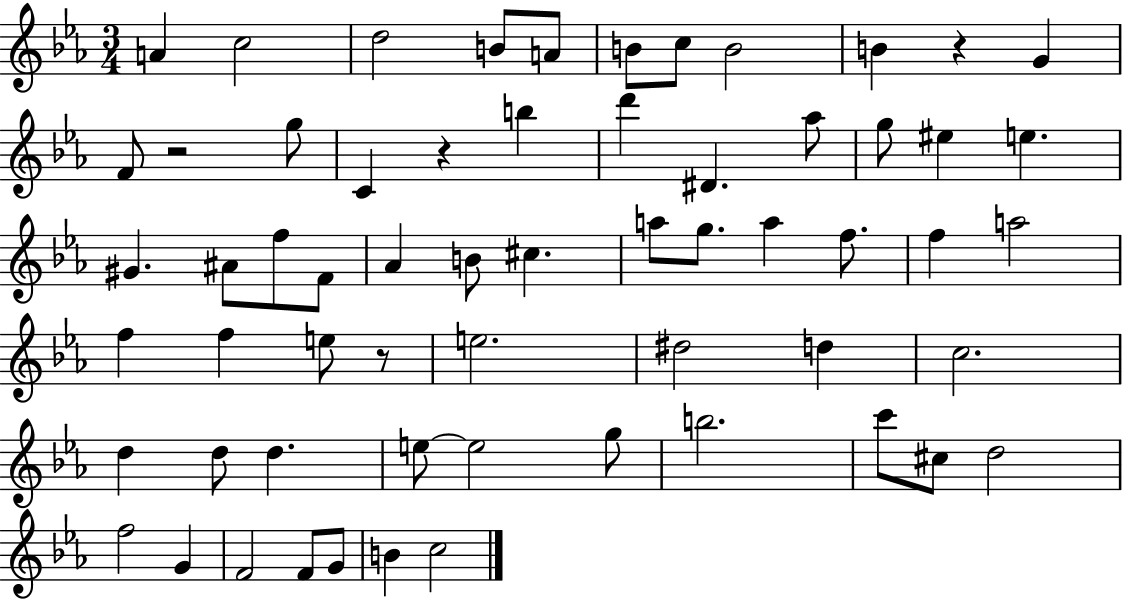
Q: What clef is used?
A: treble